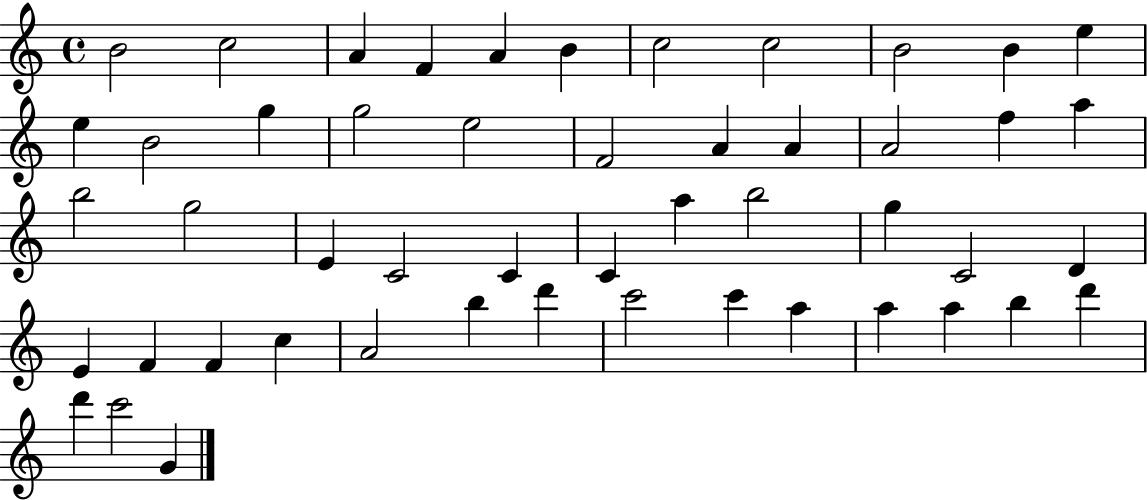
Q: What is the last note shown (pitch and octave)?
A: G4